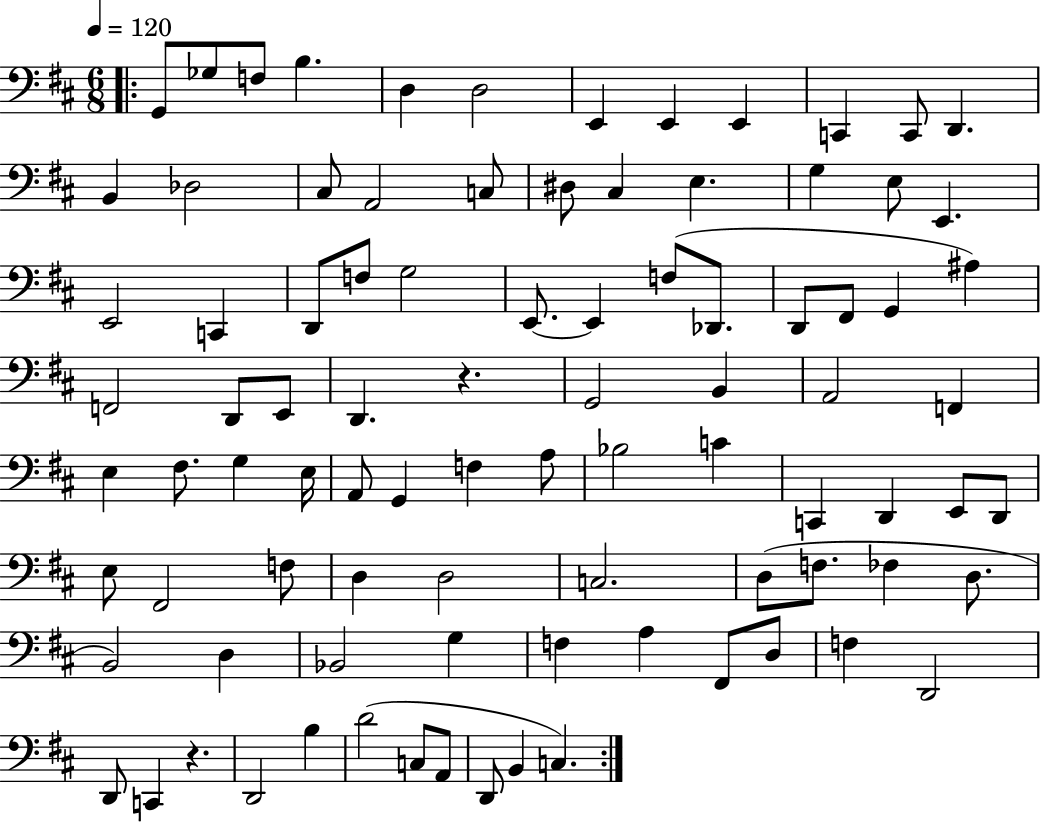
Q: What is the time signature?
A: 6/8